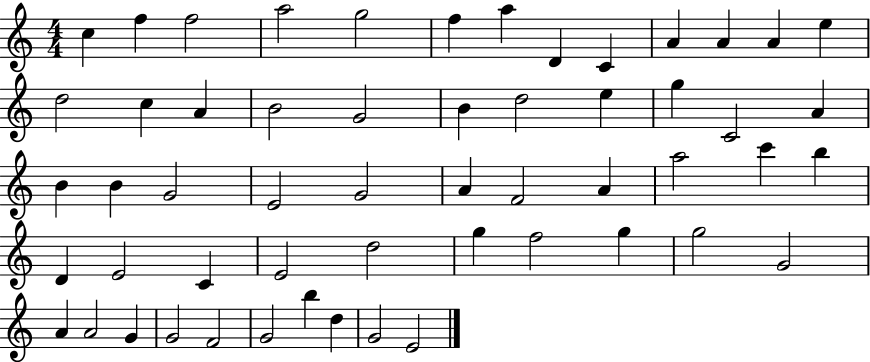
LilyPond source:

{
  \clef treble
  \numericTimeSignature
  \time 4/4
  \key c \major
  c''4 f''4 f''2 | a''2 g''2 | f''4 a''4 d'4 c'4 | a'4 a'4 a'4 e''4 | \break d''2 c''4 a'4 | b'2 g'2 | b'4 d''2 e''4 | g''4 c'2 a'4 | \break b'4 b'4 g'2 | e'2 g'2 | a'4 f'2 a'4 | a''2 c'''4 b''4 | \break d'4 e'2 c'4 | e'2 d''2 | g''4 f''2 g''4 | g''2 g'2 | \break a'4 a'2 g'4 | g'2 f'2 | g'2 b''4 d''4 | g'2 e'2 | \break \bar "|."
}